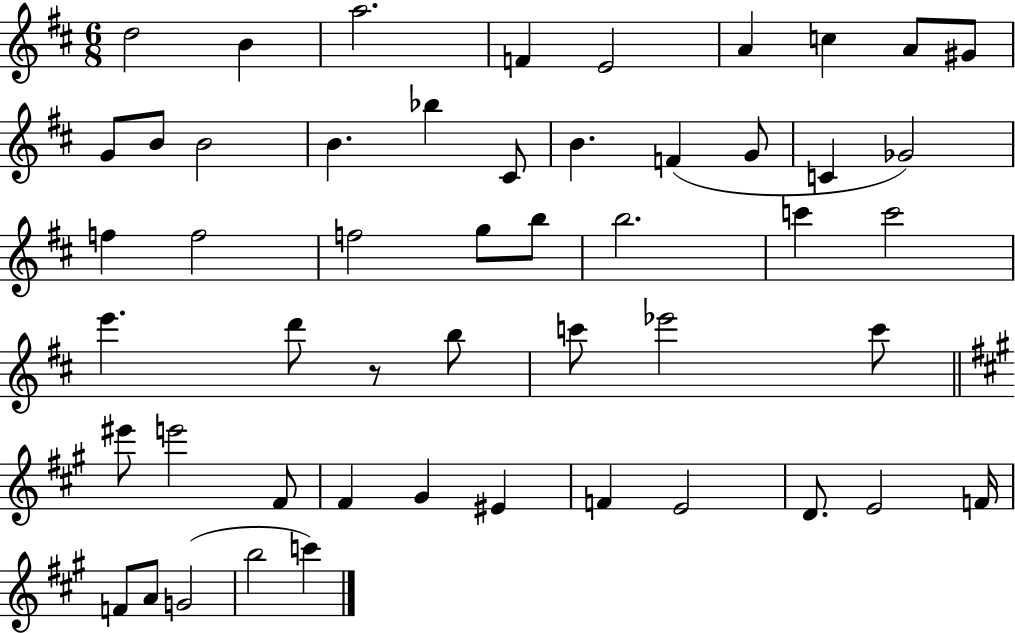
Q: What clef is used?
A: treble